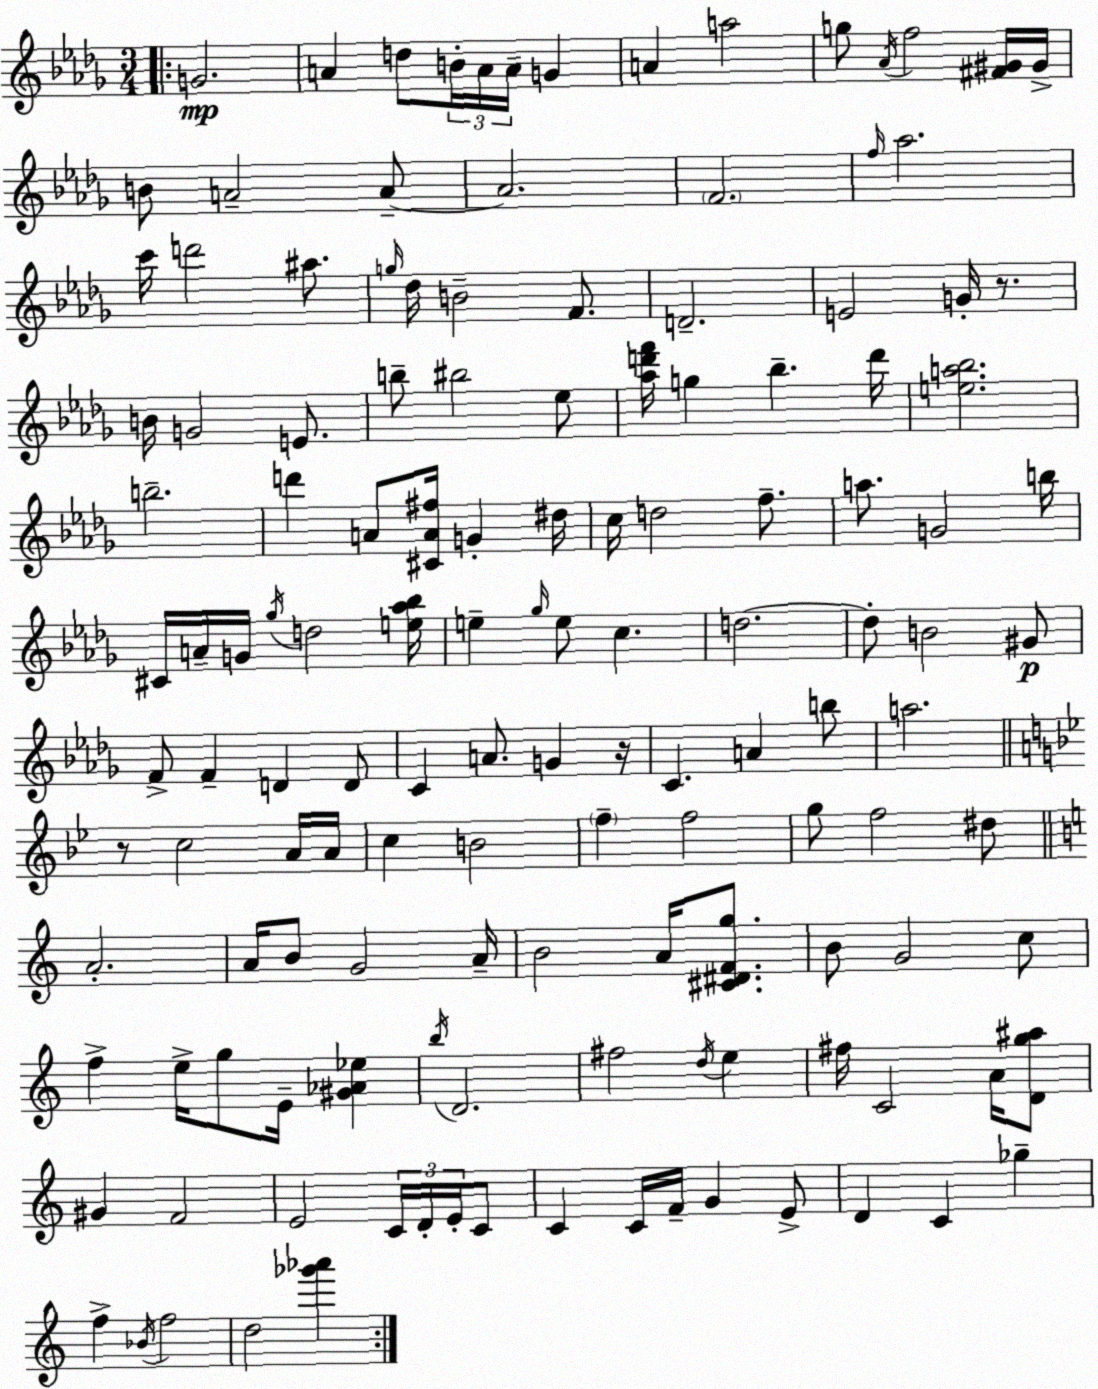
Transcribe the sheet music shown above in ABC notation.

X:1
T:
M:3/4
L:1/8
K:Bbm
|: !mp!=G6 | =A2 =d (3.=B/2 =A/2 !tenuto!=A/2 =G2 | =A2 =a4 | =g {/A/2} f4 [^F^G]/2 !accent!^G/2 |
=B !tenuto!=A4 !tenuto!=A- | =A6 | F6 | {f/2} a6 |
c'/2 =d'4 ^a3/2 | {=g/2} d/2 !tenuto!=B4 F3/2 | !tenuto!=D6 | =E4 .=G/2 z3/2 |
=B/2 =G4 =E3/2 | !tenuto!=b ^b4 e | [a=d'f']/2 =g2 !tenuto!b3 =d'/2 | [=e=ab]6 |
!tenuto!=b6 | =d'2 =A [^C=A^f]/2 .=G2 ^d/2 | c/2 =d4 !tenuto!f3/2 | =a3/2 =G4 =b/2 |
^C/2 !tenuto!=A/2 =G/2 {/_g/2} =d4 [=e_ab]/2 | !tenuto!=e2 {g/2} =e c3 | =d6- | .=d =B4 !p!^G |
!accent!F !tenuto!F2 =D2 =D | C2 =A3/2 =G2 z/2 | C3 =A2 =b | =a6 ||
K:Bb
z c4 A/2 A/2 | c2 =B4 | !tenuto!f2 f4 | g f4 ^d ||
K:C
.A6 | A/2 B G4 !tenuto!A/2 | B4 A/2 [^C^DFg]3/2 | B G4 c |
!accent!f2 !accent!e/2 g !tenuto!E/2 [^G_A_e]2 | {/b/2} D6 | ^f4 {/d/2} e2 | ^f/2 C4 A/2 [Dg^a] |
^G2 F4 | E4 (3C/2 .D/2 .E/2 C | C2 C/2 !tenuto!F/2 G2 !accent!E | D2 C2 !tenuto!_g2 |
!accent!f2 {/_B/2} f4 | d4 [_g'_a']2 :|